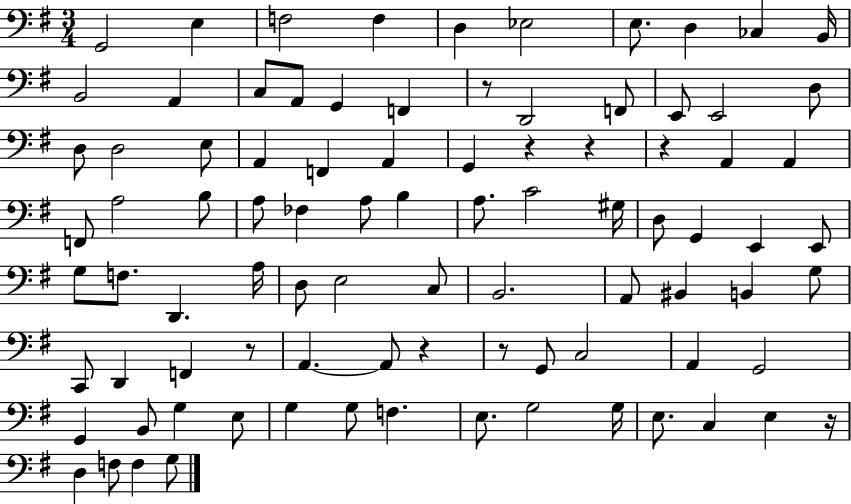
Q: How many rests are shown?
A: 8